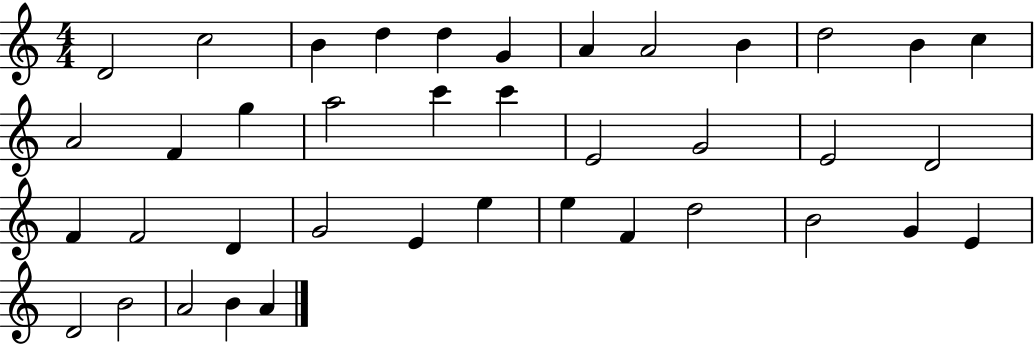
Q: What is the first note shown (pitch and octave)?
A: D4